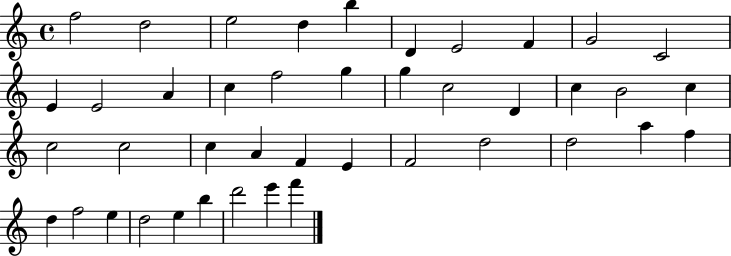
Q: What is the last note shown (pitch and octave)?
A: F6